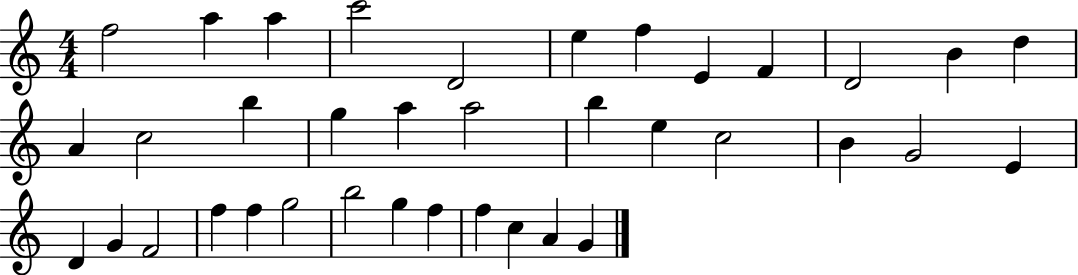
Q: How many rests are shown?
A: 0